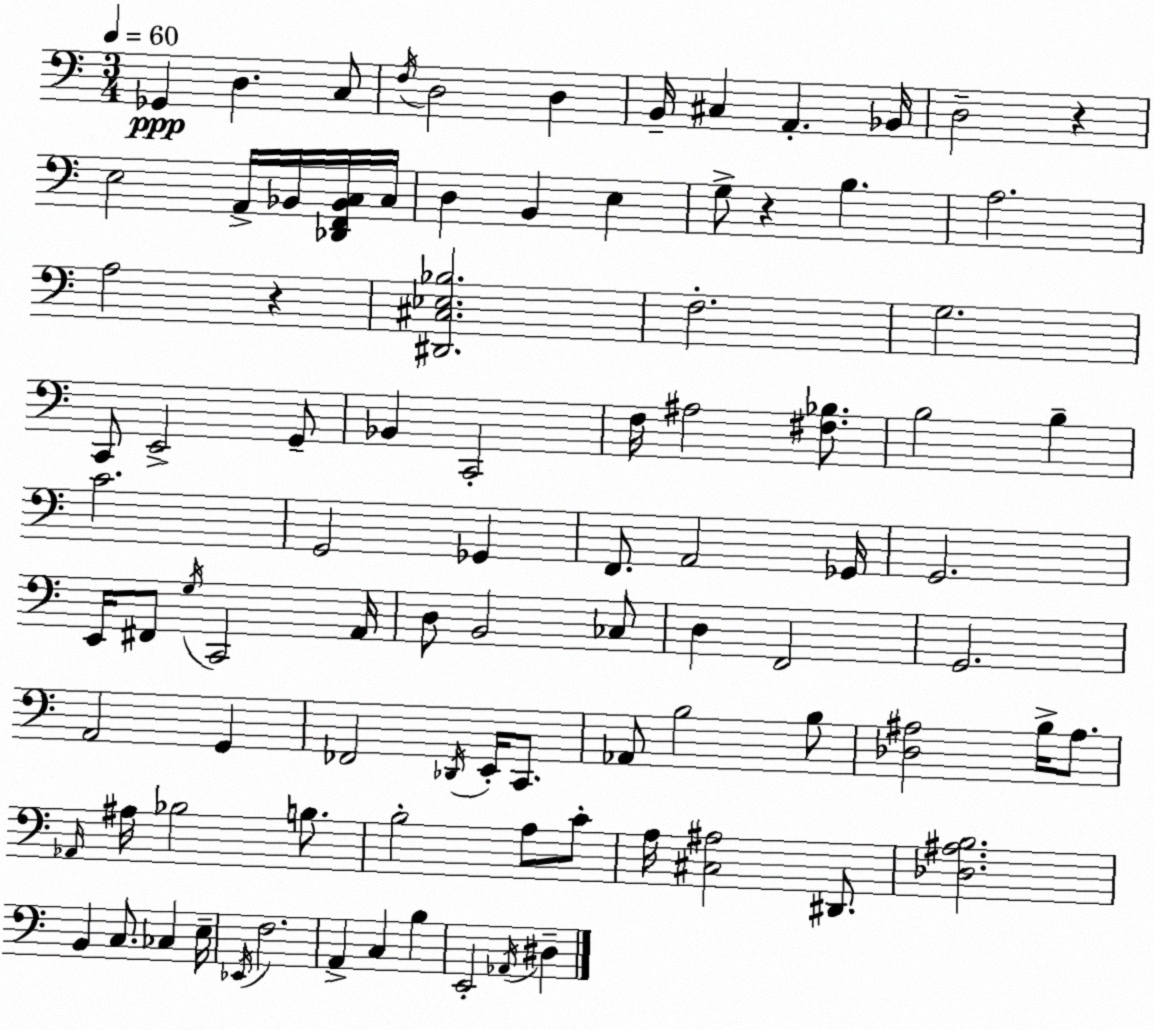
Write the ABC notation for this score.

X:1
T:
M:3/4
L:1/8
Q:1/4=60
K:Am clef=bass
!ppp!_G,,2 D,3 C, | {/F,/2} D,4 D,2 | !tenuto!B,,/2 ^C,2 .A,,3 _B,,/2 | !tenuto!D,4 z2 |
E,4 !accent!A,,/2 _B,,/2 [_D,,F,,_B,,C,]/2 C,/2 | D,2 B,,2 E,2 | !accent!G, z2 B,3 | A,6 |
A,4 z2 | [^D,,^C,_E,_B,]6 | .F,6 | G,6 |
C,, !accent!E,,4 !tenuto!G,, | _B,,2 .C,,4 | F,/2 ^A,4 [^F,_B,]3/2 | B,4 !tenuto!B,2 |
C6 | G,,4 _G,,2 | F,,3/2 A,,4 _G,,/2 | G,,6 |
E,,/2 ^F,, {/G,/2} C,,4 A,,/2 | D, B,,4 _C, | D,2 F,,4 | G,,6 |
A,,4 G,,2 | _F,,4 {/_D,,/2} .E,,/2 C,,3/2 | _A,, B,4 B, | [_D,^A,]4 !accent!B,/2 ^A,3/2 |
{_A,,/2} ^A,/2 _B,4 =B,3/2 | .B,4 A, .C | A,/2 [^C,^A,]4 ^D,,3/2 | [_D,^A,B,]6 |
B,,2 C,3/2 _C,2 !tenuto!E,/2 | {/_E,,/2} F,6 | !accent!A,,2 C,2 B,2 | .E,,4 {/_A,,/2} !tenuto!^D,2 |]